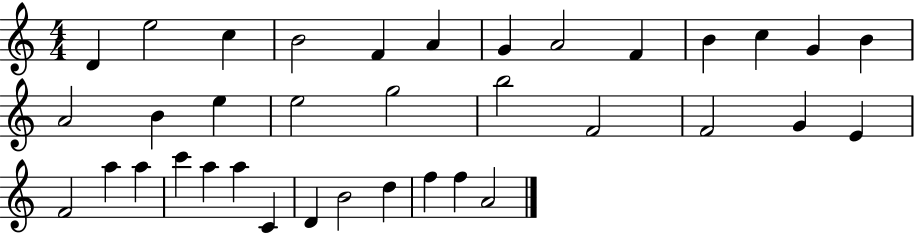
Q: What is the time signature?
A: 4/4